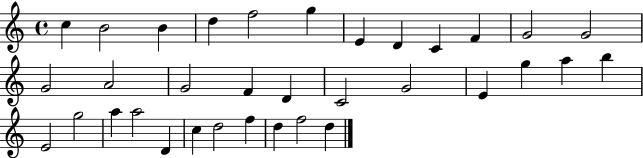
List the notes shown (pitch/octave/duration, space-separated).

C5/q B4/h B4/q D5/q F5/h G5/q E4/q D4/q C4/q F4/q G4/h G4/h G4/h A4/h G4/h F4/q D4/q C4/h G4/h E4/q G5/q A5/q B5/q E4/h G5/h A5/q A5/h D4/q C5/q D5/h F5/q D5/q F5/h D5/q